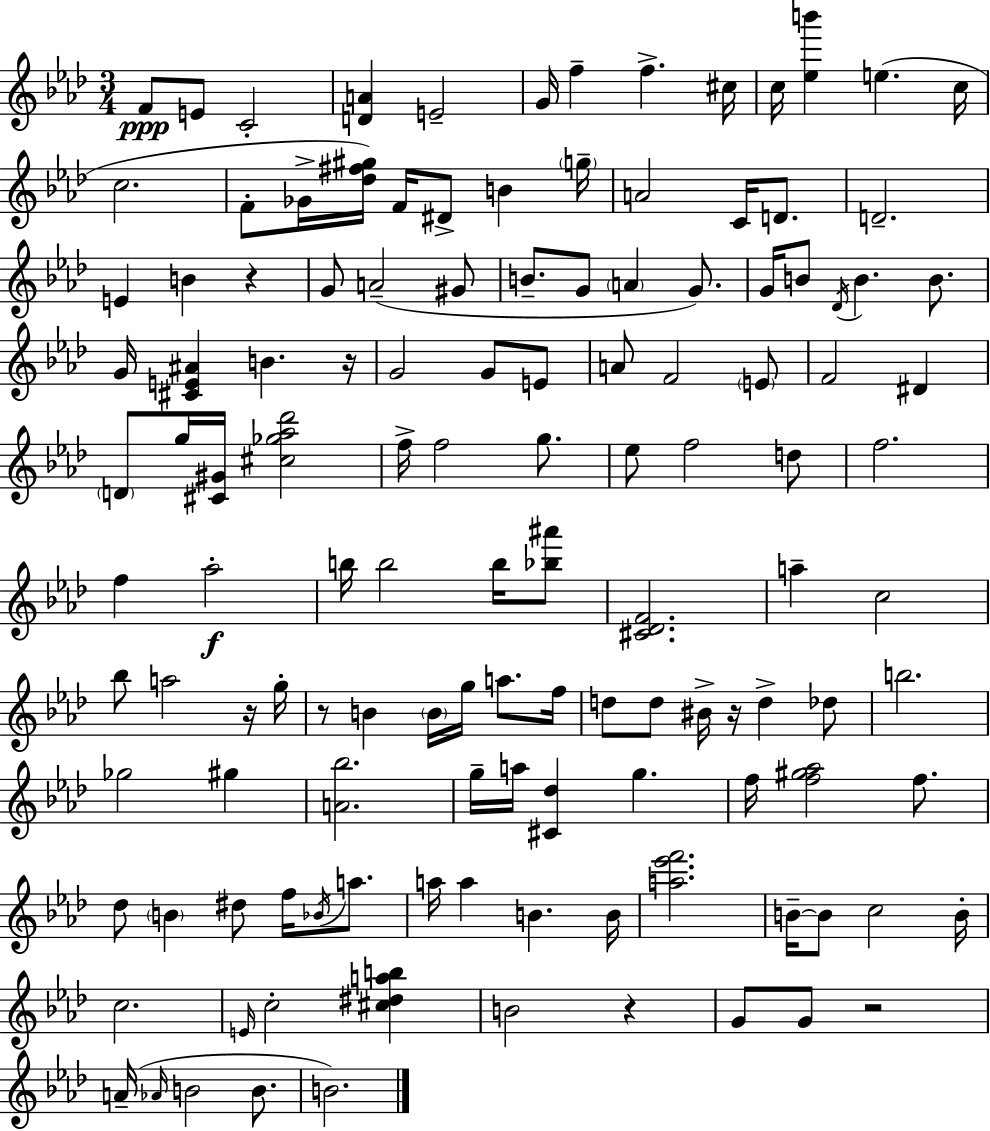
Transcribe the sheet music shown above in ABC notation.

X:1
T:
M:3/4
L:1/8
K:Ab
!ppp!F =E .C4 | [=D=A]2 !tenuto!=E4 | G/2 !tenuto!f2 !accent!f3 ^c/2 | c/2 [e=b']2 (=e3 c/2 |
c6 | .F !accent!_G/2 [d^f^g]/2) =F/2 !accent!^D =B2 !tenuto!=g/2 | =A4 C/2 =D3/2 | !tenuto!=D6 |
=E2 =B2 z2 | G (!tenuto!=A4 ^G | !tenuto!=B3/2 G =A2 G3/2) | G/2 =B {/D/2} =B3 =B3/2 |
G/2 [^C=E^A]2 =B3 z/2 | G4 G =E | =A F4 =E | F4 ^D2 |
=D g/2 [^C^G]/2 [^c_ga_d']4 | !accent!f/2 f4 g3/2 | e f4 =d | f6 |
f2 !f!.a4 | =b/2 =b4 =b/2 [_b^a'] | [^CDF]6 | !tenuto!=a2 c4 |
b =a4 z/2 .g/2 | z =B2 =B/2 g/2 =a3/2 f/2 | =d =d !accent!^B/2 z/2 !accent!=d2 _d | =b6 |
_g4 ^g2 | [=Ab]6 | !tenuto!g/2 =a/2 [^Cd]2 g3 | f/2 [f^ga]4 f3/2 |
d =B2 ^d f/2 {/_B/2} =a3/2 | =a/2 =a2 =B3 =B/2 | [=ae'f']6 | !tenuto!=B/2- =B c4 .=B/2 |
c6 | {=E/2} .c4 [^c^d=a=b]2 | =B4 z2 | G G z4 |
(!tenuto!=A/2 {_A/2} =B4 =B3/2 | =B6) |]